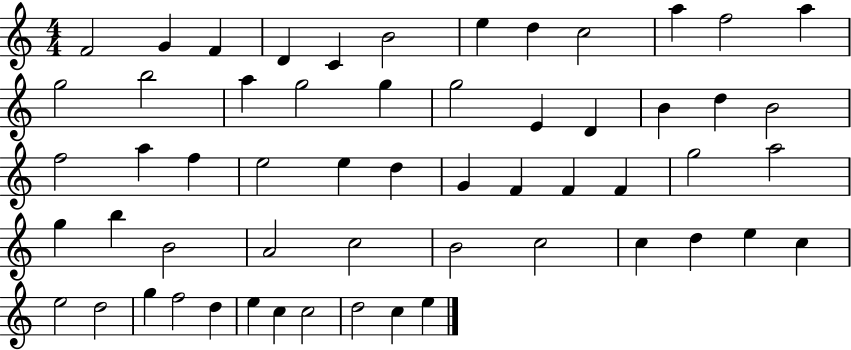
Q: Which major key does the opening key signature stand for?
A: C major